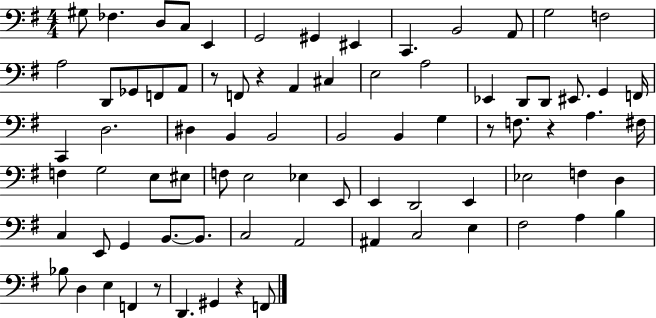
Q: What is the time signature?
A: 4/4